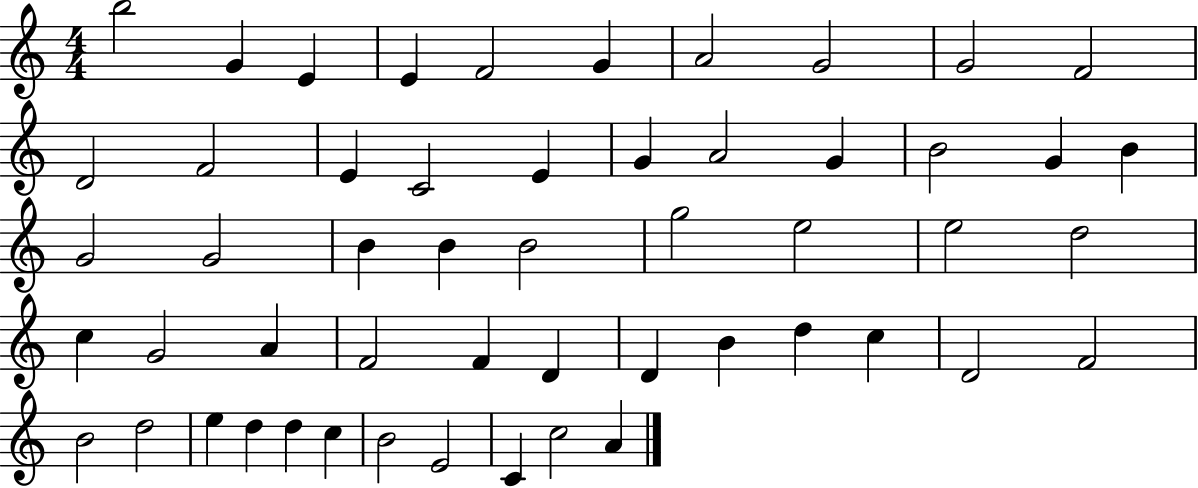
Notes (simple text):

B5/h G4/q E4/q E4/q F4/h G4/q A4/h G4/h G4/h F4/h D4/h F4/h E4/q C4/h E4/q G4/q A4/h G4/q B4/h G4/q B4/q G4/h G4/h B4/q B4/q B4/h G5/h E5/h E5/h D5/h C5/q G4/h A4/q F4/h F4/q D4/q D4/q B4/q D5/q C5/q D4/h F4/h B4/h D5/h E5/q D5/q D5/q C5/q B4/h E4/h C4/q C5/h A4/q